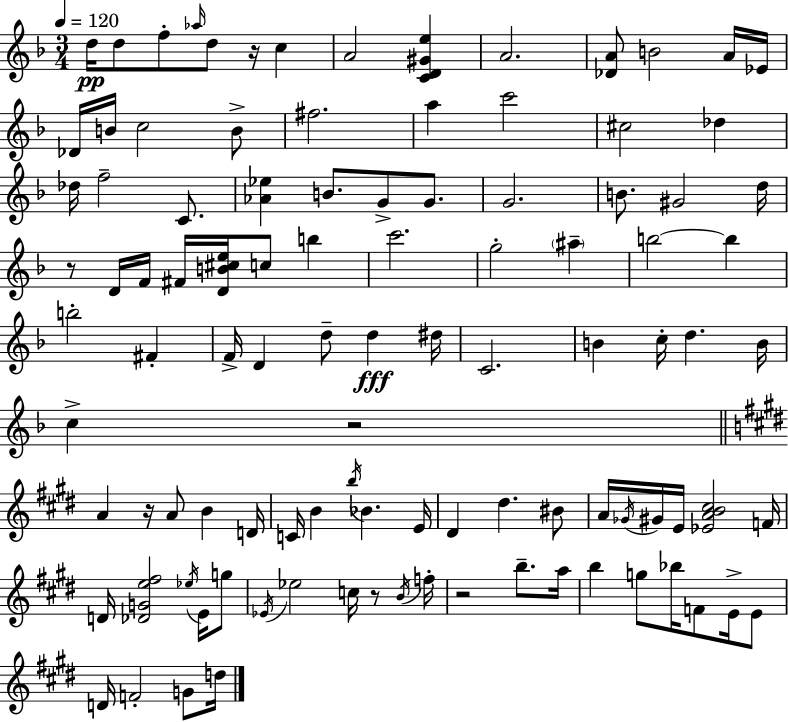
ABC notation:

X:1
T:
M:3/4
L:1/8
Q:1/4=120
K:Dm
!pp!d/2 d .f {_a/2} d z/2 c2 | A4 [CD^Ge]2 | A6 | [_DA] =B4 A/2 _E/2 |
_D/2 =B/2 c4 !accent!=B | ^f6 | a2 c'4 | ^c4 _d2 |
_d/2 !tenuto!f4 C3/2 | [_A_e]2 =B3/2 !accent!G G3/2 | G6 | =B3/2 ^G4 d/2 |
z D/2 F/2 ^F/2 [D=B^ce]/2 =c =b2 | c'6 | .g4 !tenuto!^a2 | =b4- =b2 |
.=b4 .^F2 | !accent!F/2 D2 !tenuto!d !fff!d2 ^d/2 | C6 | =B2 .c/2 d3 =B/2 |
!accent!c2 z4 ||
K:E
A2 z/2 A B2 =D/2 | =C/2 B2 {/b/2} _B3 E/2 | D2 d3 ^B | A/2 {/_G/2} ^G/2 E/2 [_EABc]4 =F/2 |
=D/2 [_D=Gef]4 {/_e/2} =E/2 =g | {/_E/2} _e4 =c/2 z {/B/2} .=f/2 | z4 !tenuto!b3/2 a/2 | b2 =g _b/2 =F !accent!E/2 E |
=D/2 .=F4 =G =d/2 |]